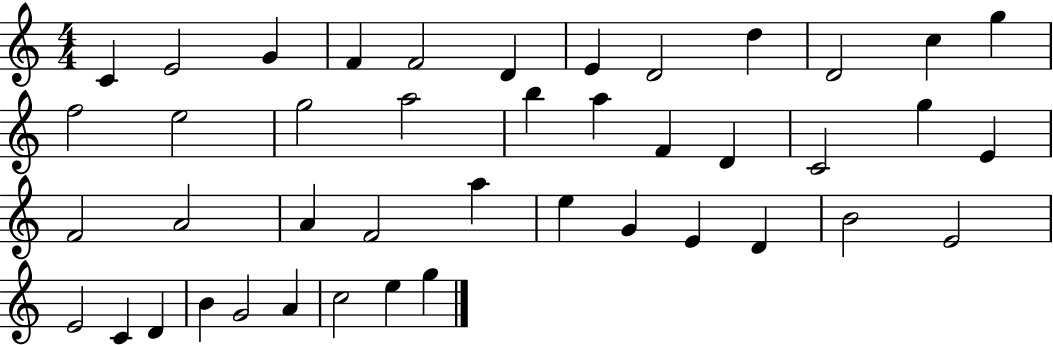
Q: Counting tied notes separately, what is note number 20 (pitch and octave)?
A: D4